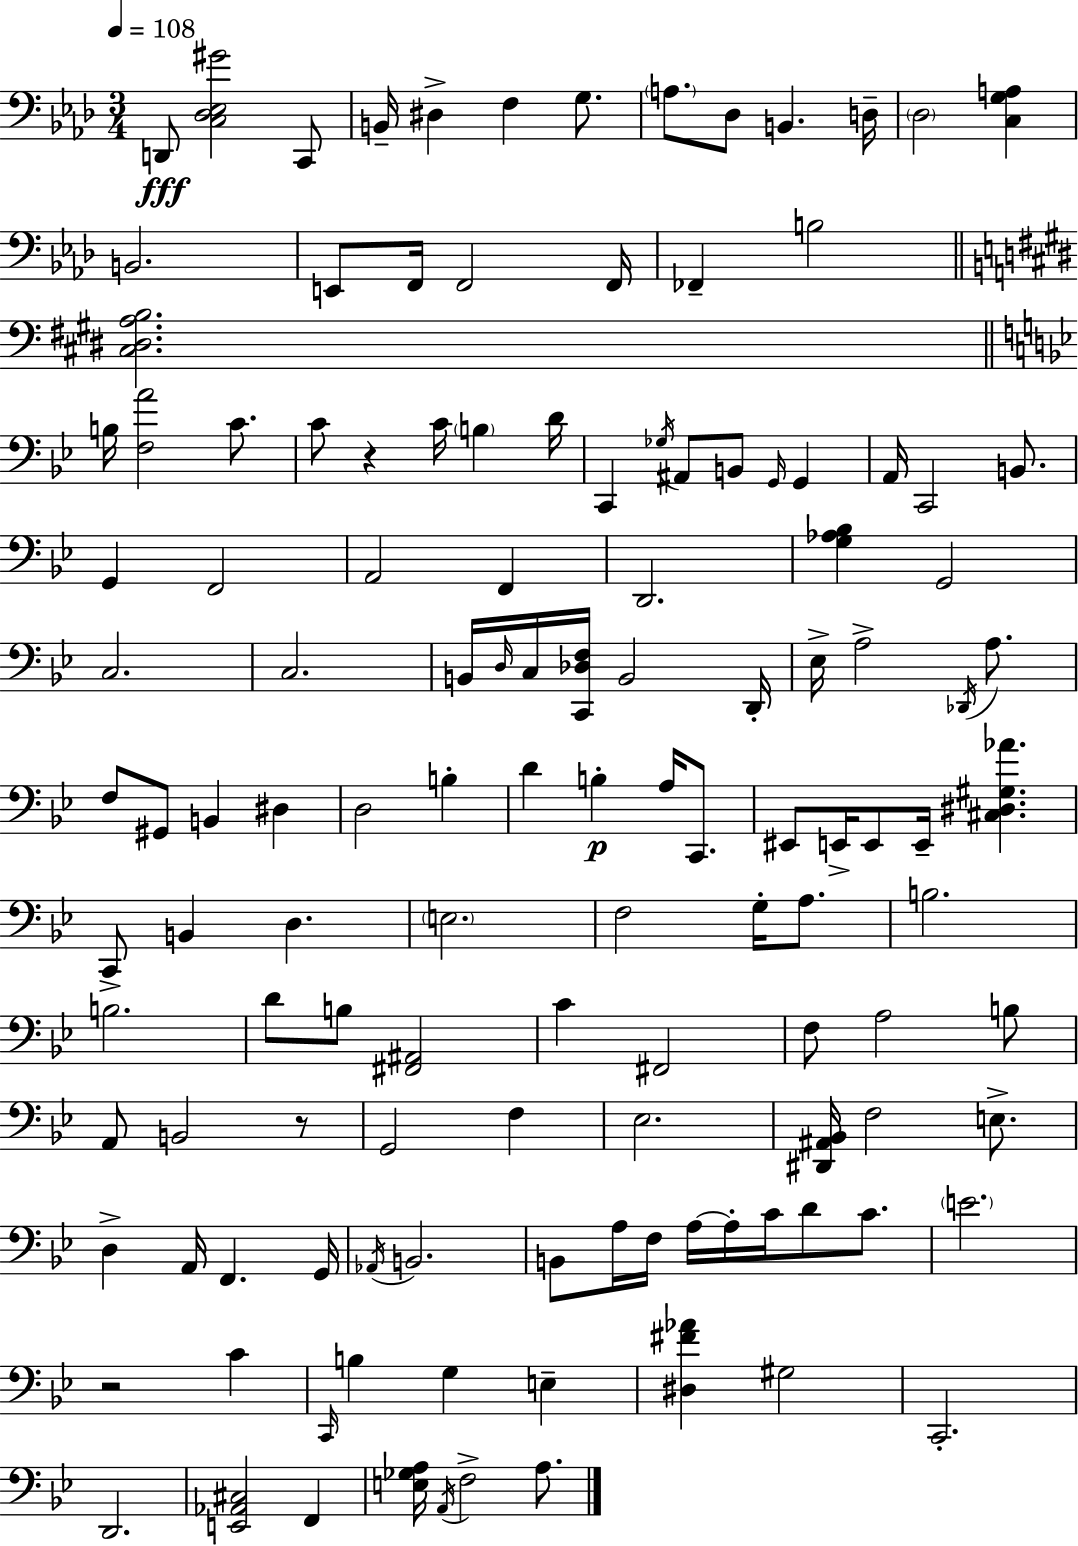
{
  \clef bass
  \numericTimeSignature
  \time 3/4
  \key f \minor
  \tempo 4 = 108
  d,8\fff <c des ees gis'>2 c,8 | b,16-- dis4-> f4 g8. | \parenthesize a8. des8 b,4. d16-- | \parenthesize des2 <c g a>4 | \break b,2. | e,8 f,16 f,2 f,16 | fes,4-- b2 | \bar "||" \break \key e \major <cis dis a b>2. | \bar "||" \break \key g \minor b16 <f a'>2 c'8. | c'8 r4 c'16 \parenthesize b4 d'16 | c,4 \acciaccatura { ges16 } ais,8 b,8 \grace { g,16 } g,4 | a,16 c,2 b,8. | \break g,4 f,2 | a,2 f,4 | d,2. | <g aes bes>4 g,2 | \break c2. | c2. | b,16 \grace { d16 } c16 <c, des f>16 b,2 d,16-. | ees16-> a2-> \acciaccatura { des,16 } a8. | \break f8 gis,8 b,4 dis4 | d2 b4-. | d'4 b4-.\p a16 c,8. | eis,8 e,16-> e,8 e,16-- <cis dis gis aes'>4. | \break c,8-> b,4 d4. | \parenthesize e2. | f2 g16-. a8. | b2. | \break b2. | d'8 b8 <fis, ais,>2 | c'4 fis,2 | f8 a2 b8 | \break a,8 b,2 r8 | g,2 f4 | ees2. | <dis, ais, bes,>16 f2 e8.-> | \break d4-> a,16 f,4. g,16 | \acciaccatura { aes,16 } b,2. | b,8 a16 f16 a16~ a16-. c'16 d'8 c'8. | \parenthesize e'2. | \break r2 c'4 | \grace { c,16 } b4 g4 e4-- | <dis fis' aes'>4 gis2 | c,2.-. | \break d,2. | <e, aes, cis>2 f,4 | <e ges a>16 \acciaccatura { a,16 } f2-> a8. | \bar "|."
}